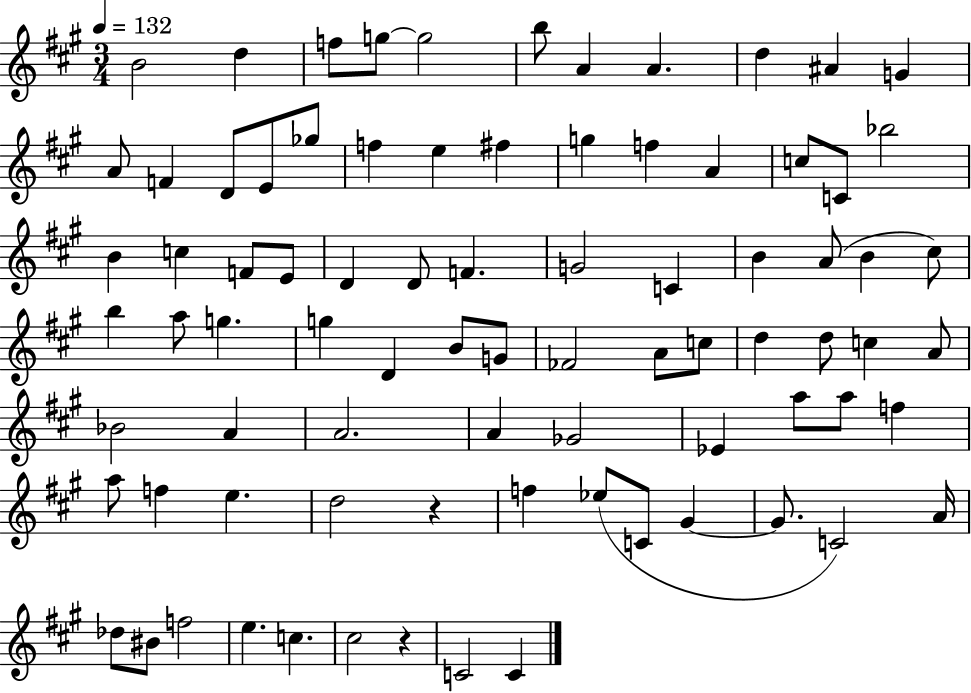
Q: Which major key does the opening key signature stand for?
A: A major